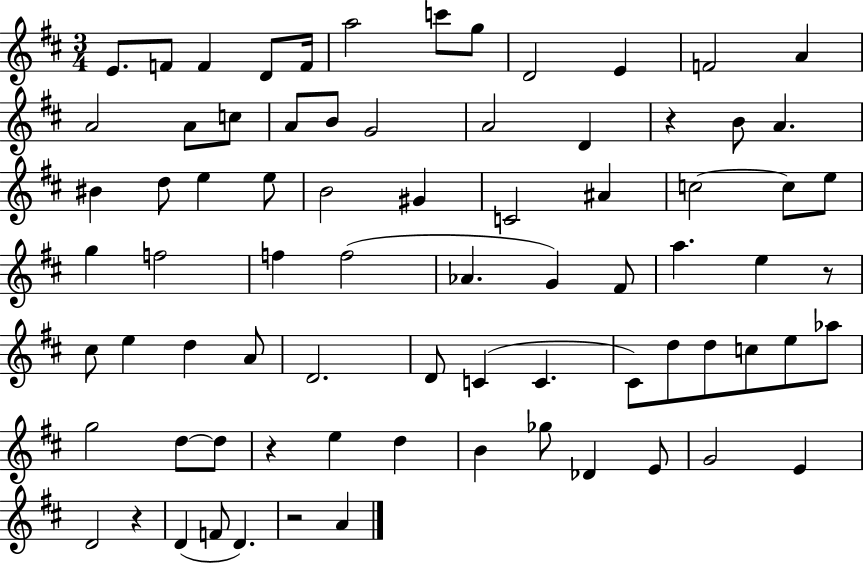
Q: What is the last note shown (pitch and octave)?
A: A4